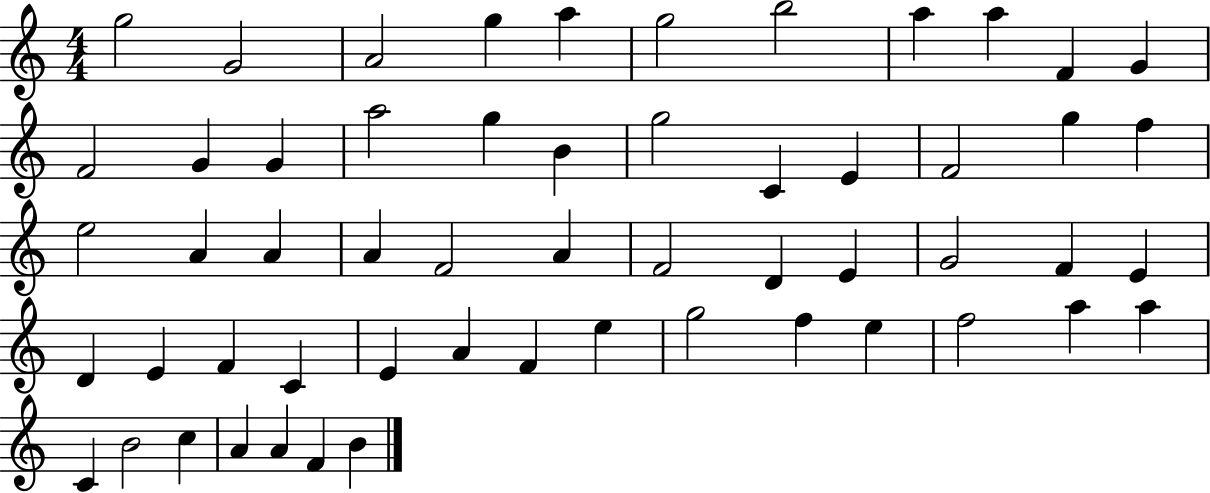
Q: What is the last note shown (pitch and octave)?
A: B4